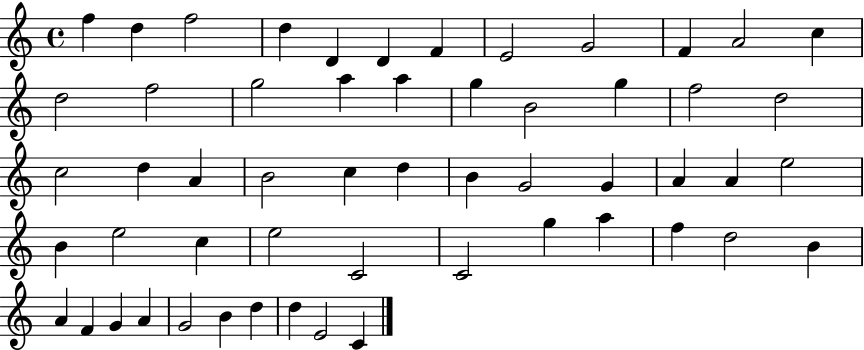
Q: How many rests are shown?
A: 0